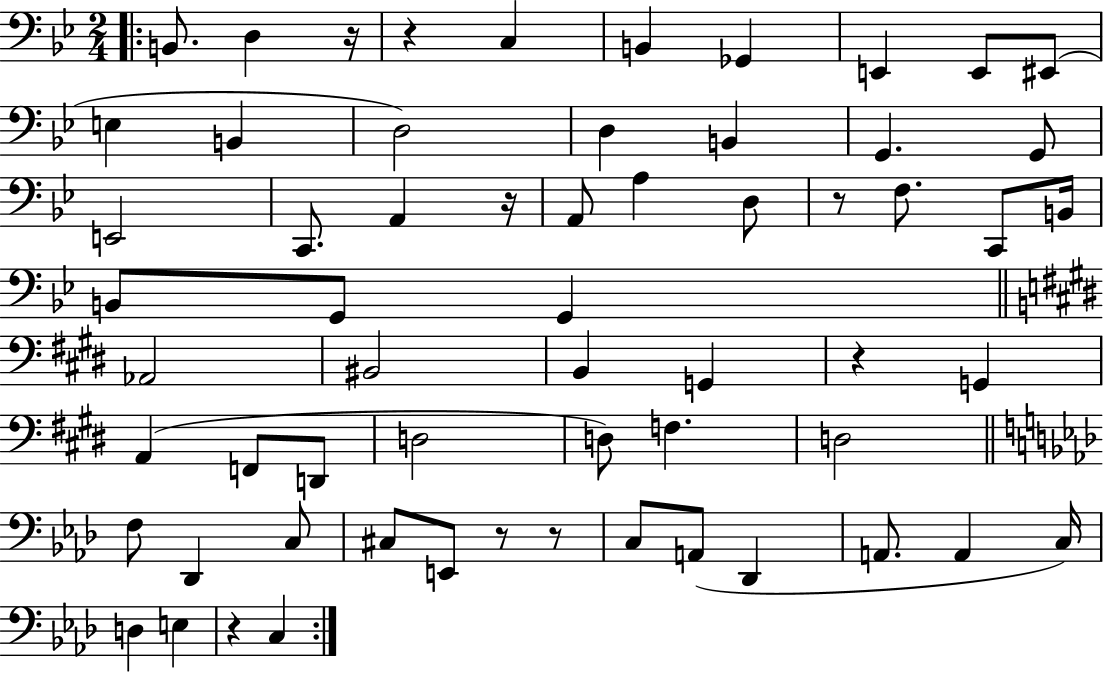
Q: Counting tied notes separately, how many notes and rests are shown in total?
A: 61